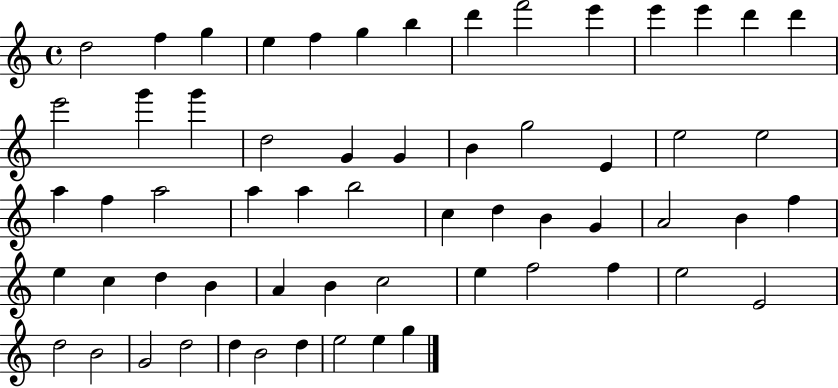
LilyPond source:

{
  \clef treble
  \time 4/4
  \defaultTimeSignature
  \key c \major
  d''2 f''4 g''4 | e''4 f''4 g''4 b''4 | d'''4 f'''2 e'''4 | e'''4 e'''4 d'''4 d'''4 | \break e'''2 g'''4 g'''4 | d''2 g'4 g'4 | b'4 g''2 e'4 | e''2 e''2 | \break a''4 f''4 a''2 | a''4 a''4 b''2 | c''4 d''4 b'4 g'4 | a'2 b'4 f''4 | \break e''4 c''4 d''4 b'4 | a'4 b'4 c''2 | e''4 f''2 f''4 | e''2 e'2 | \break d''2 b'2 | g'2 d''2 | d''4 b'2 d''4 | e''2 e''4 g''4 | \break \bar "|."
}